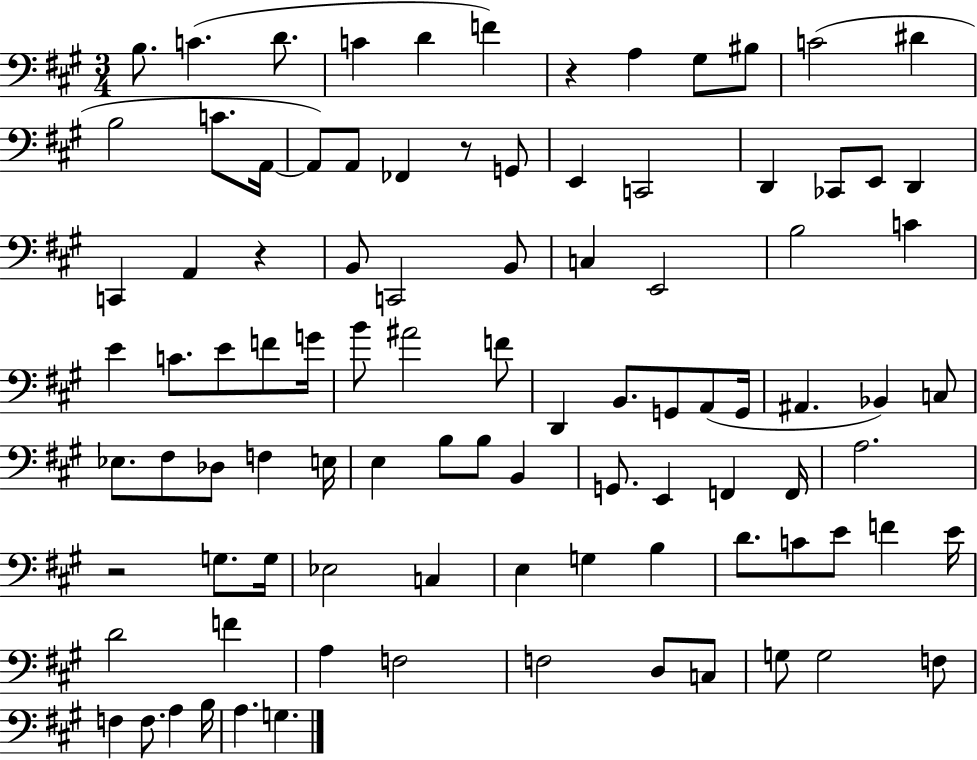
B3/e. C4/q. D4/e. C4/q D4/q F4/q R/q A3/q G#3/e B#3/e C4/h D#4/q B3/h C4/e. A2/s A2/e A2/e Fb2/q R/e G2/e E2/q C2/h D2/q Cb2/e E2/e D2/q C2/q A2/q R/q B2/e C2/h B2/e C3/q E2/h B3/h C4/q E4/q C4/e. E4/e F4/e G4/s B4/e A#4/h F4/e D2/q B2/e. G2/e A2/e G2/s A#2/q. Bb2/q C3/e Eb3/e. F#3/e Db3/e F3/q E3/s E3/q B3/e B3/e B2/q G2/e. E2/q F2/q F2/s A3/h. R/h G3/e. G3/s Eb3/h C3/q E3/q G3/q B3/q D4/e. C4/e E4/e F4/q E4/s D4/h F4/q A3/q F3/h F3/h D3/e C3/e G3/e G3/h F3/e F3/q F3/e. A3/q B3/s A3/q. G3/q.